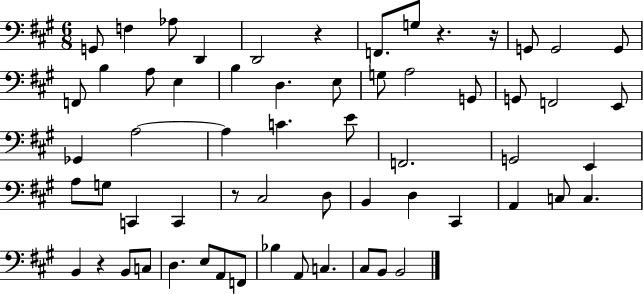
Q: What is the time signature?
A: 6/8